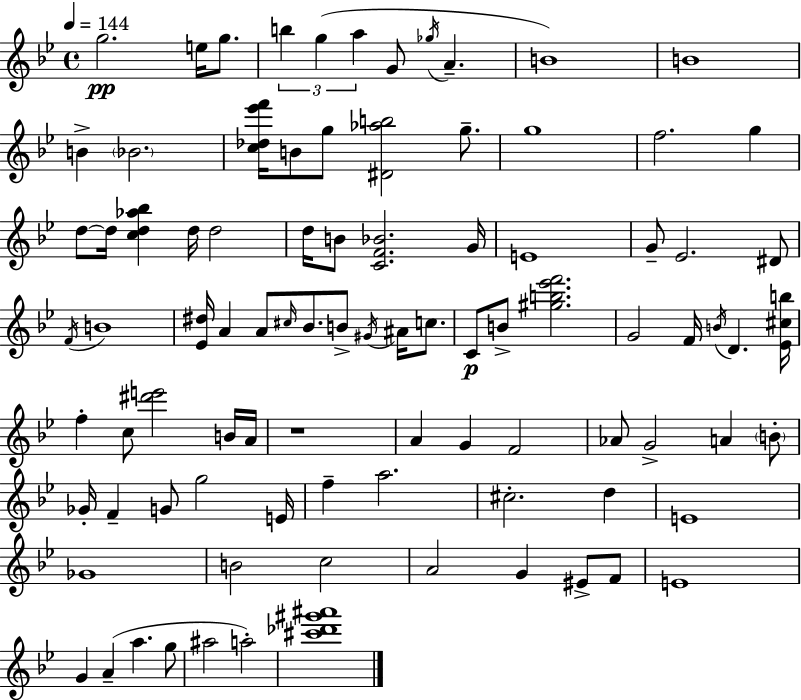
G5/h. E5/s G5/e. 3(B5/q G5/q A5/q) G4/e {Gb5/s} A4/q. B4/w B4/w B4/q Bb4/h. [C5,Db5,Eb6,F6]/s B4/e G5/e [D#4,Ab5,B5]/h G5/e. G5/w F5/h. G5/q D5/e D5/s [C5,D5,Ab5,Bb5]/q D5/s D5/h D5/s B4/e [C4,F4,Bb4]/h. G4/s E4/w G4/e Eb4/h. D#4/e {F4/s} B4/w [Eb4,D#5]/s A4/q A4/e {C#5/s} Bb4/e. B4/e {G#4/s} A#4/s C5/e. C4/e B4/e [G#5,B5,Eb6,F6]/h. G4/h F4/s {B4/s} D4/q. [Eb4,C#5,B5]/s F5/q C5/e [D#6,E6]/h B4/s A4/s R/w A4/q G4/q F4/h Ab4/e G4/h A4/q B4/e Gb4/s F4/q G4/e G5/h E4/s F5/q A5/h. C#5/h. D5/q E4/w Gb4/w B4/h C5/h A4/h G4/q E#4/e F4/e E4/w G4/q A4/q A5/q. G5/e A#5/h A5/h [C#6,Db6,G#6,A#6]/w